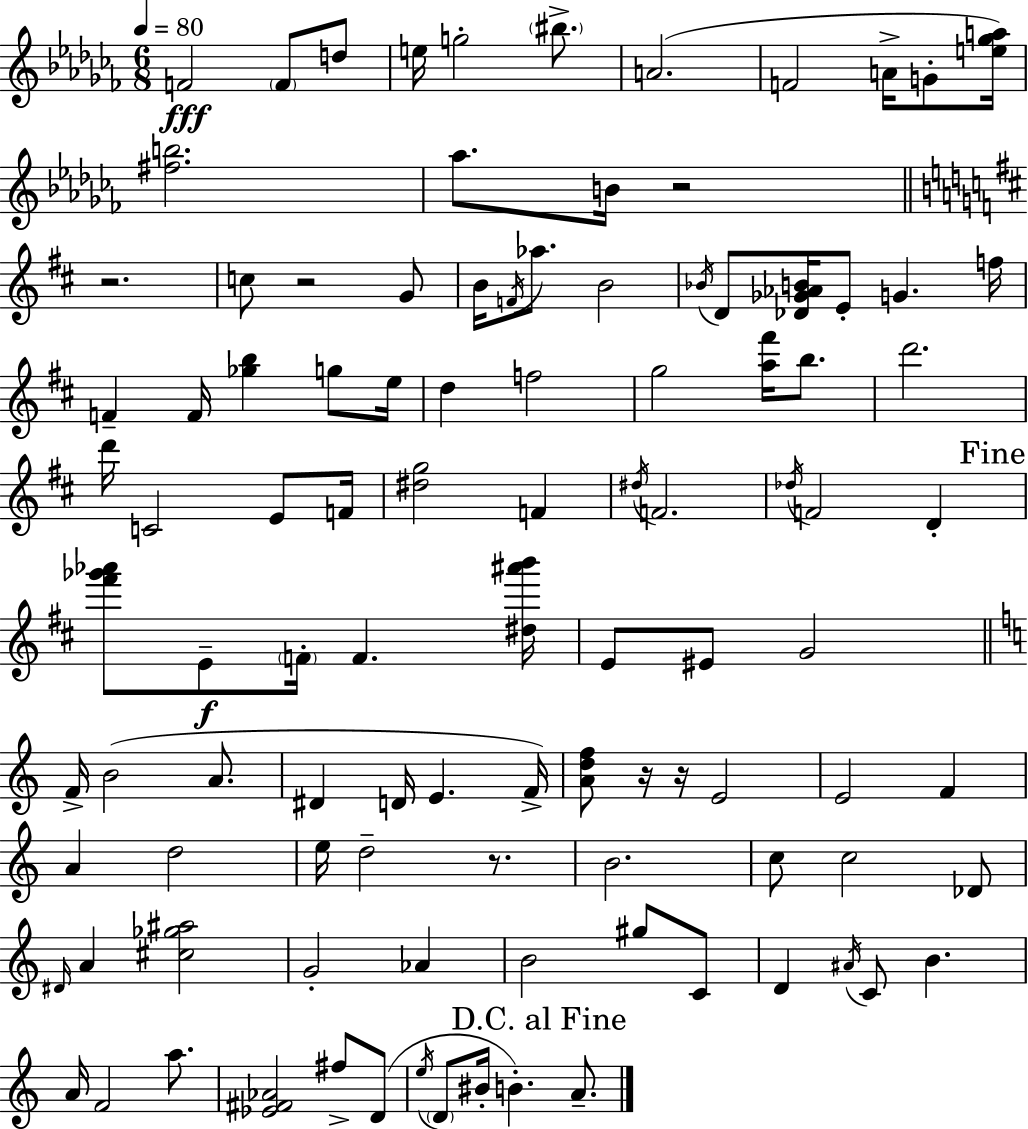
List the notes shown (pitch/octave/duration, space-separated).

F4/h F4/e D5/e E5/s G5/h B#5/e. A4/h. F4/h A4/s G4/e [E5,Gb5,A5]/s [F#5,B5]/h. Ab5/e. B4/s R/h R/h. C5/e R/h G4/e B4/s {F4/s} Ab5/e. B4/h {Bb4/s} D4/e [Db4,Gb4,Ab4,B4]/s E4/e G4/q. F5/s F4/q F4/s [Gb5,B5]/q G5/e E5/s D5/q F5/h G5/h [A5,F#6]/s B5/e. D6/h. D6/s C4/h E4/e F4/s [D#5,G5]/h F4/q {D#5/s} F4/h. {Db5/s} F4/h D4/q [F#6,Gb6,Ab6]/e E4/e F4/s F4/q. [D#5,A#6,B6]/s E4/e E#4/e G4/h F4/s B4/h A4/e. D#4/q D4/s E4/q. F4/s [A4,D5,F5]/e R/s R/s E4/h E4/h F4/q A4/q D5/h E5/s D5/h R/e. B4/h. C5/e C5/h Db4/e {D#4/s} A4/q [C#5,Gb5,A#5]/h G4/h Ab4/q B4/h G#5/e C4/e D4/q {A#4/s} C4/e B4/q. A4/s F4/h A5/e. [Eb4,F#4,Ab4]/h F#5/e D4/e {E5/s} D4/e B#4/s B4/q. A4/e.